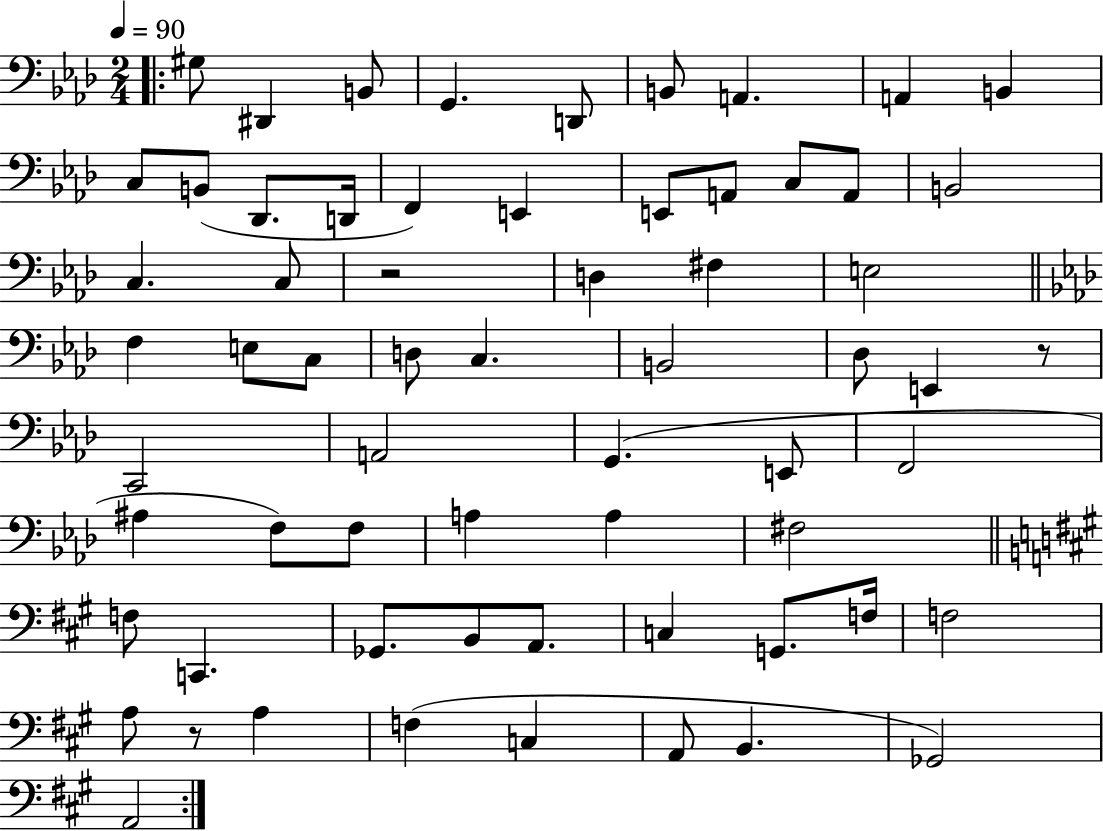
G#3/e D#2/q B2/e G2/q. D2/e B2/e A2/q. A2/q B2/q C3/e B2/e Db2/e. D2/s F2/q E2/q E2/e A2/e C3/e A2/e B2/h C3/q. C3/e R/h D3/q F#3/q E3/h F3/q E3/e C3/e D3/e C3/q. B2/h Db3/e E2/q R/e C2/h A2/h G2/q. E2/e F2/h A#3/q F3/e F3/e A3/q A3/q F#3/h F3/e C2/q. Gb2/e. B2/e A2/e. C3/q G2/e. F3/s F3/h A3/e R/e A3/q F3/q C3/q A2/e B2/q. Gb2/h A2/h